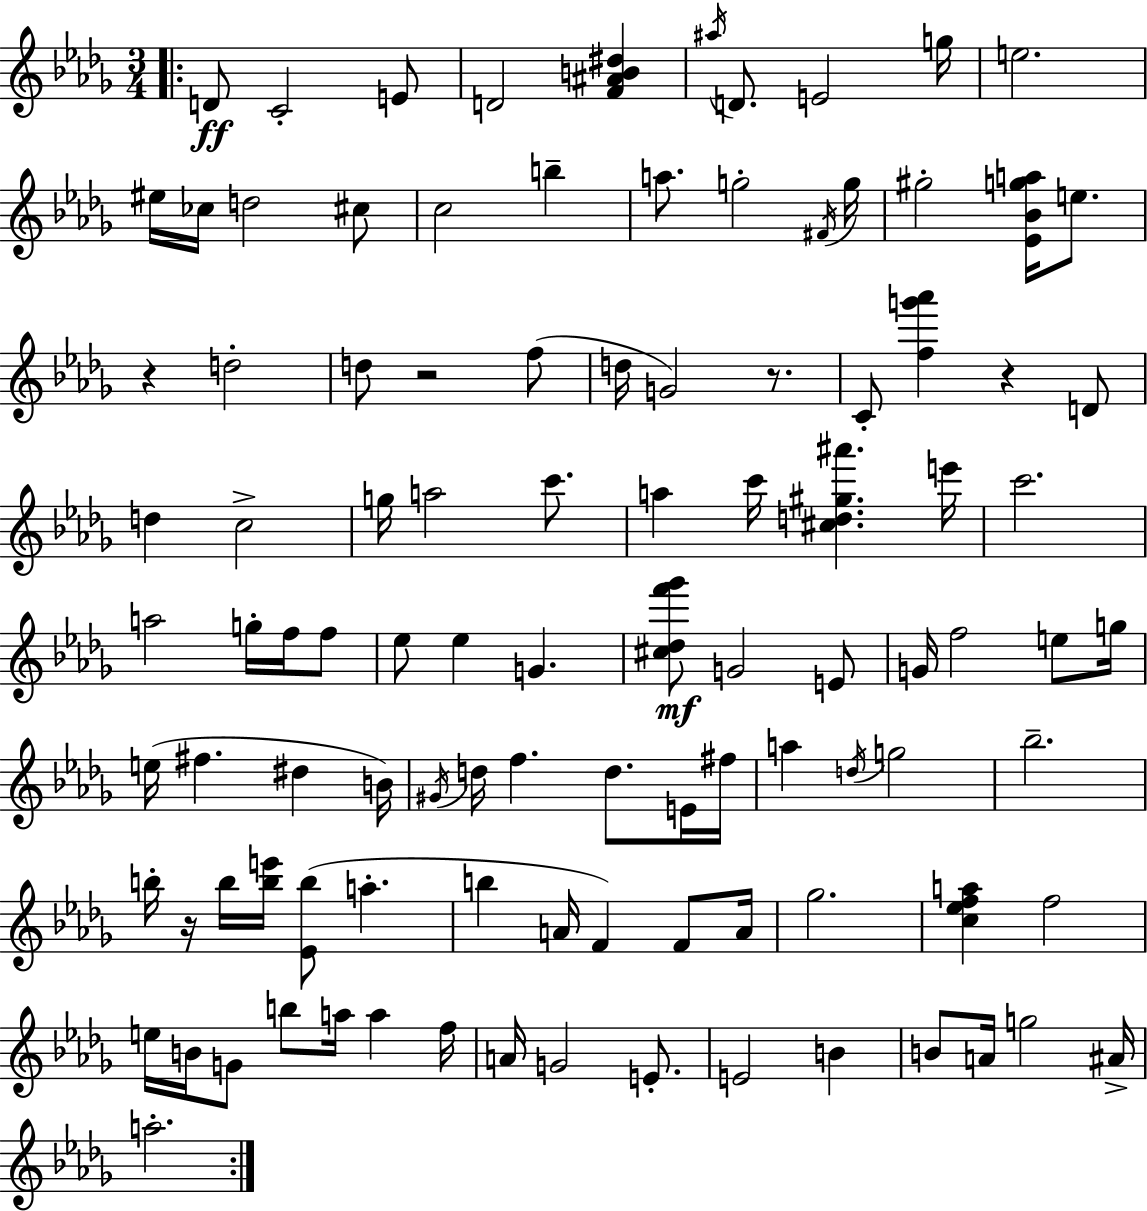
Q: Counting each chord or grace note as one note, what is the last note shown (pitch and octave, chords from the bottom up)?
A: A5